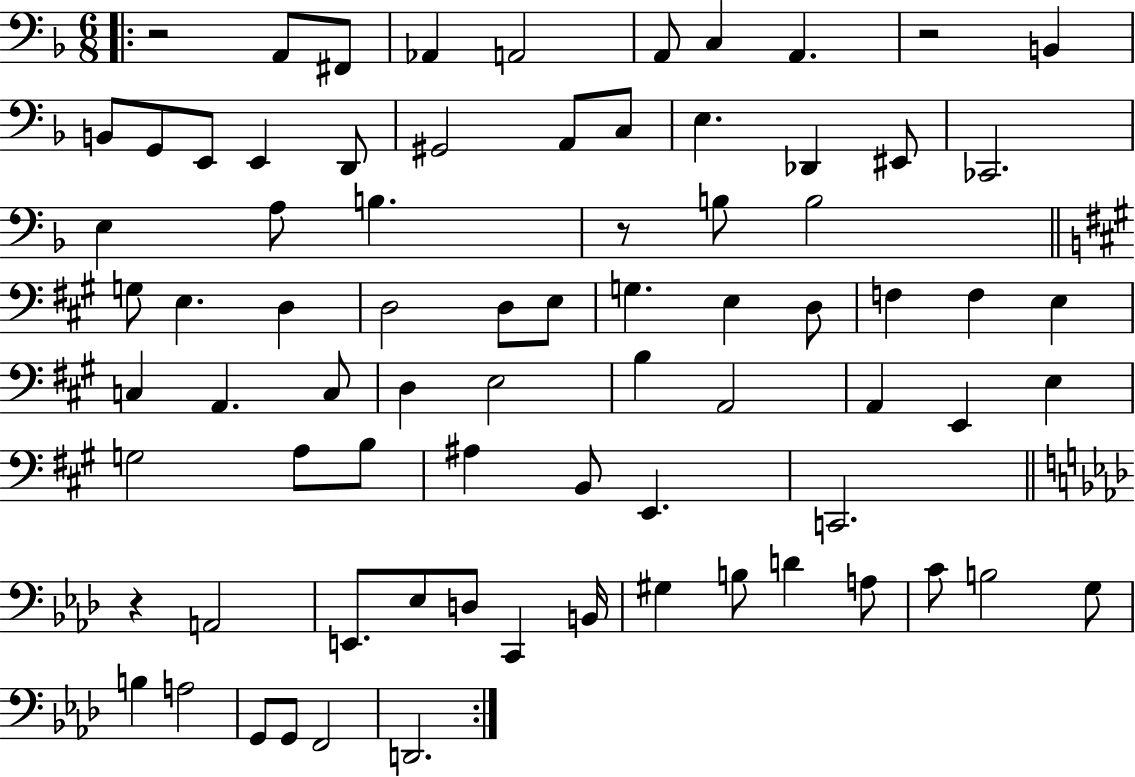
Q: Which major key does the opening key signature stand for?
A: F major